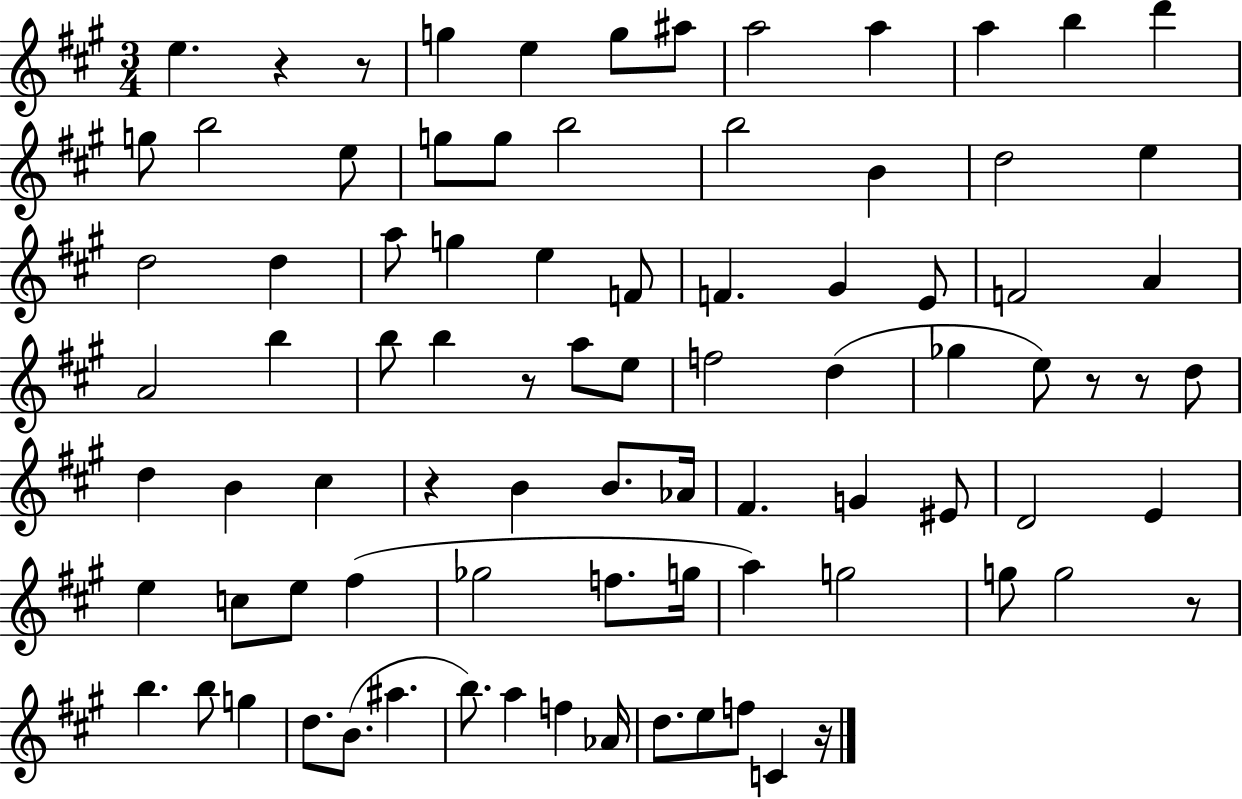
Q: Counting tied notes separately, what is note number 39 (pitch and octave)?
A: D5